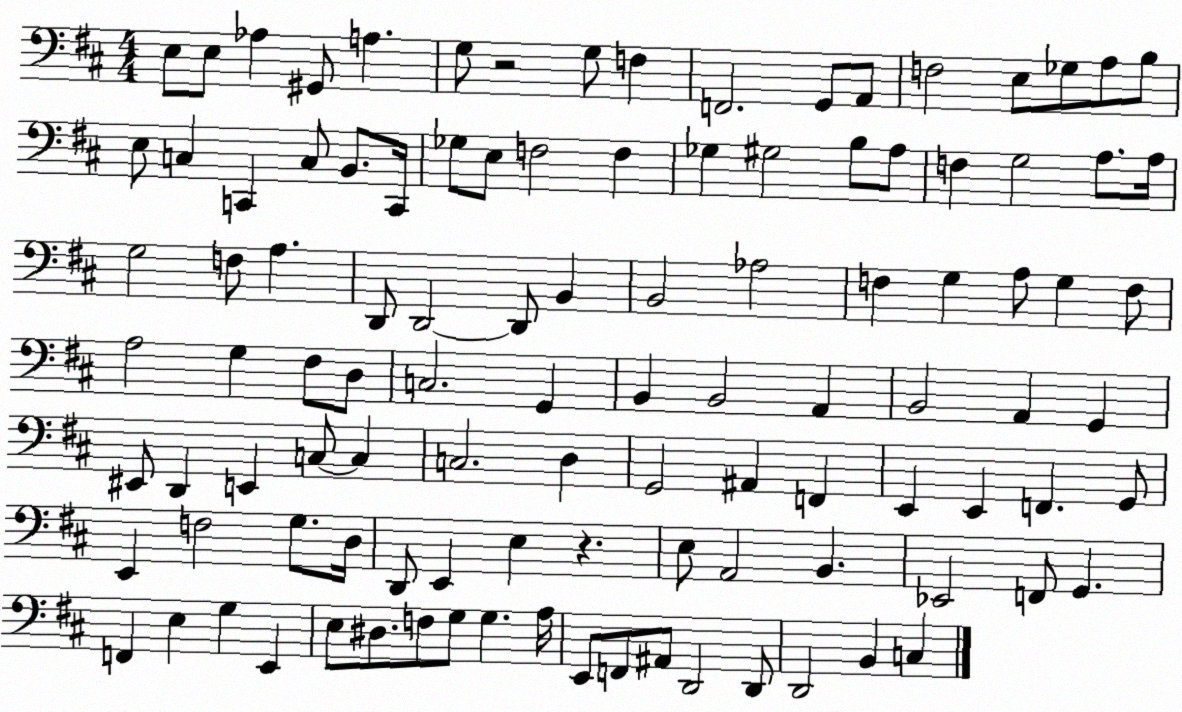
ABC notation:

X:1
T:
M:4/4
L:1/8
K:D clef=bass
E, E, _A,2 ^G,, =A,3 | G, z4 G, =F,2 | =F,,6 G,, A,, | =F,4 E, _G, A, B, |
E, =C,2 =C,,2 =C, B,,3/2 =C,,/2 | _G, E, =F,4 =F,2 | _G,2 ^G,4 B, A, | =F,2 G,4 A,3/2 A,/2 |
G,4 =F, A,3 | D,, D,,4- D,, B,,2 | B,,4 _A,4 | =F,2 G,2 A, G,2 =F, |
A,4 G,2 F, D, | =C,6 G,,2 | B,,2 B,,4 A,,2 | B,,4 A,,2 G,,2 |
^E,, D,,2 =E,,2 =C,- =C,2 | =C,6 D,2 | G,,4 ^A,,2 =F,,2 | E,,2 E,,2 =F,,3 G,, |
E,,2 =F,4 G,3/2 D,/2 | D,, E,,2 E,2 z3 | E, A,,4 B,,3 | _E,,4 =F,, G,,3 |
=F,,2 E,2 G,2 E,,2 | E, ^D,3/2 =F, G, G,3 A,/2 | E,, =F,, ^A,, D,,4 D,, | D,,4 B,,2 =C,2 |]